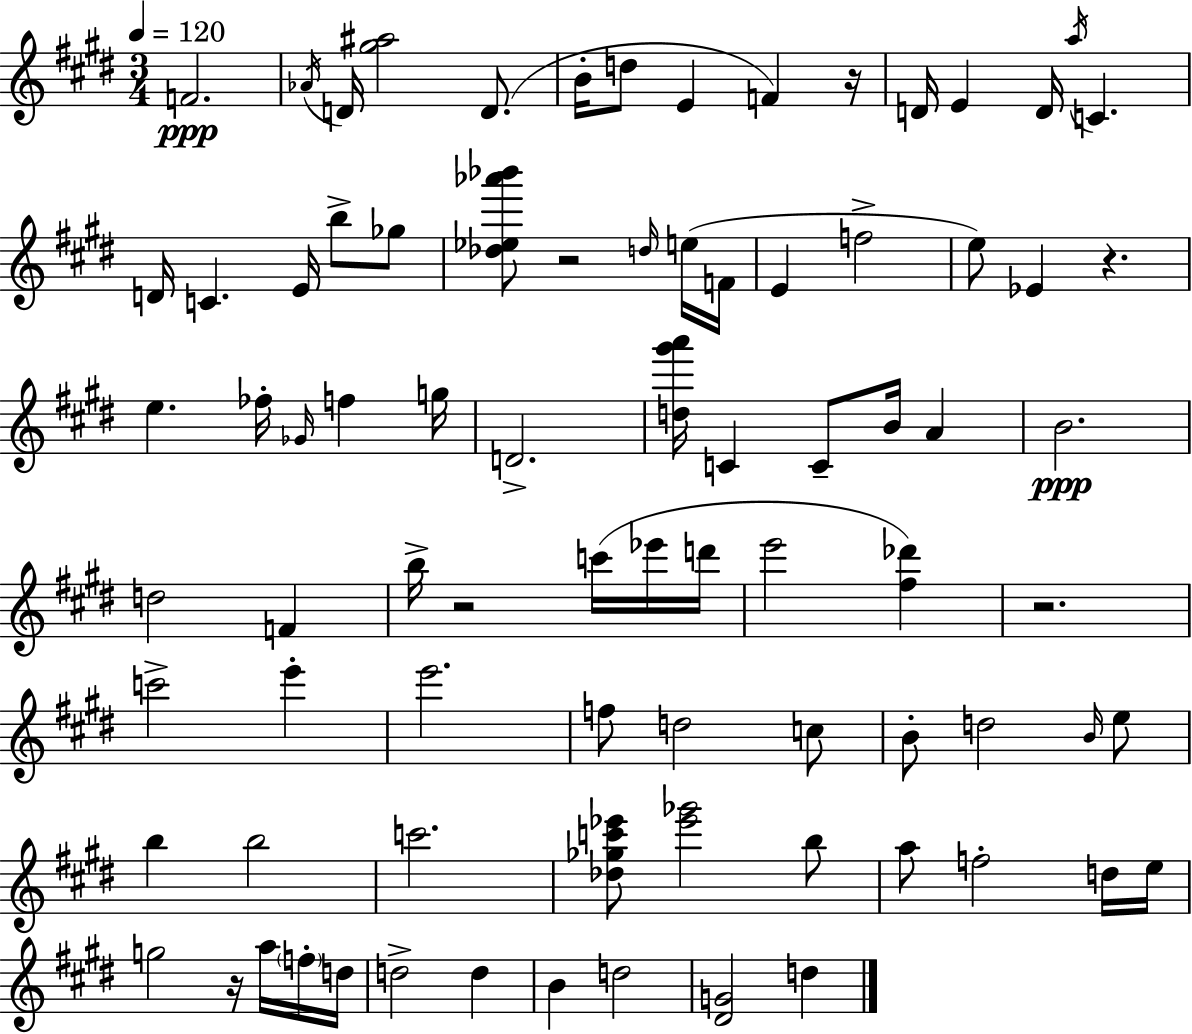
X:1
T:
M:3/4
L:1/8
Q:1/4=120
K:E
!ppp!=F6 | {/_A/2} =D/2 [g^a]4 (=D3/2 | .B/2 =d E2 =F2) z/2 | =D/2 E2 =D/2 {/a/2} =C3 |
=D/2 =C3 E/2 !accent!b _g | [_d_e_a'_b'] z4 {=d/2} (=e/2 =F/2 | E2 !accent!=f4 | e) _E2 z3 |
e3 ._f/2 {_G/2} =f2 =g/2 | !accent!=D6 | [=dg'a']/2 =C2 !tenuto!=C B/2 A2 | !ppp!B6 |
=d4 =F2 | !accent!b/2 z4 (=c'/2 _e'/2 =d'/2 | e'4 [f_d']2) | z6 |
!accent!=c'4 .e'2 | e'6 | =f =d4 =c | .B =d4 {B/2} e |
b2 b4 | =c'6 | [_d_g=c'_e'] [_e'_g']4 b | a .=f4 =d/2 e/2 |
=g4 z/2 a/2 .=f/2 =d/2 | !accent!=d4 =d2 | B2 =d4 | [D=G]4 =d2 |]